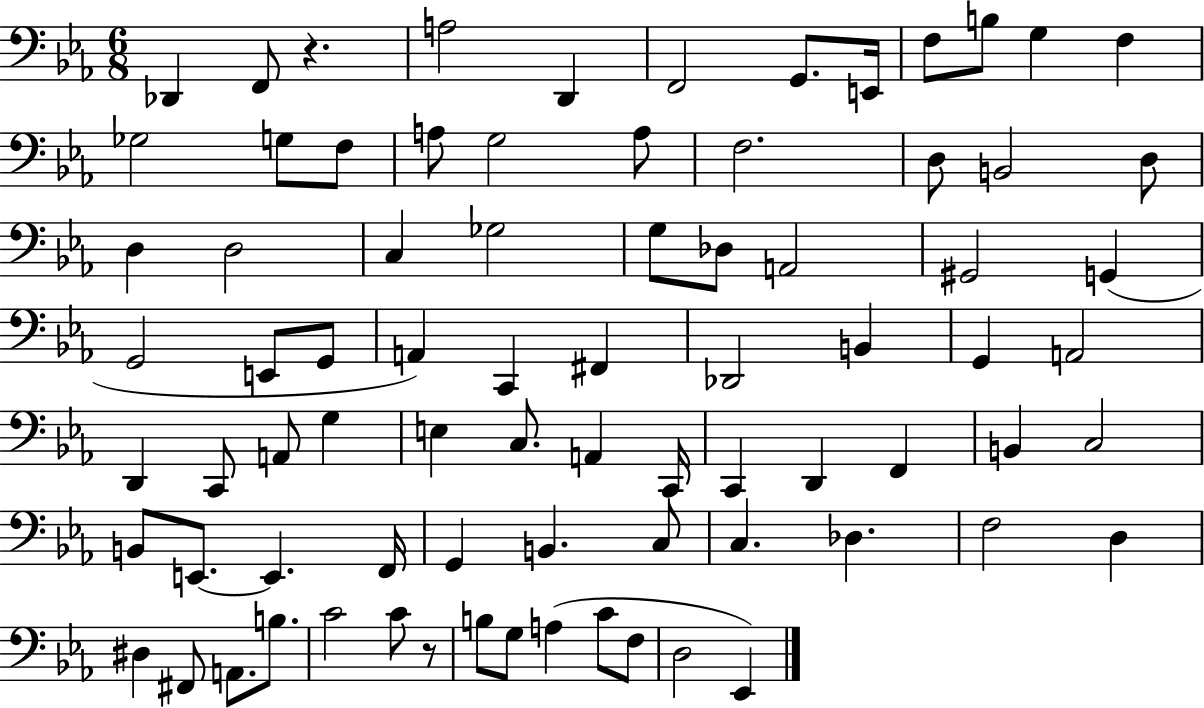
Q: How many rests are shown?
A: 2